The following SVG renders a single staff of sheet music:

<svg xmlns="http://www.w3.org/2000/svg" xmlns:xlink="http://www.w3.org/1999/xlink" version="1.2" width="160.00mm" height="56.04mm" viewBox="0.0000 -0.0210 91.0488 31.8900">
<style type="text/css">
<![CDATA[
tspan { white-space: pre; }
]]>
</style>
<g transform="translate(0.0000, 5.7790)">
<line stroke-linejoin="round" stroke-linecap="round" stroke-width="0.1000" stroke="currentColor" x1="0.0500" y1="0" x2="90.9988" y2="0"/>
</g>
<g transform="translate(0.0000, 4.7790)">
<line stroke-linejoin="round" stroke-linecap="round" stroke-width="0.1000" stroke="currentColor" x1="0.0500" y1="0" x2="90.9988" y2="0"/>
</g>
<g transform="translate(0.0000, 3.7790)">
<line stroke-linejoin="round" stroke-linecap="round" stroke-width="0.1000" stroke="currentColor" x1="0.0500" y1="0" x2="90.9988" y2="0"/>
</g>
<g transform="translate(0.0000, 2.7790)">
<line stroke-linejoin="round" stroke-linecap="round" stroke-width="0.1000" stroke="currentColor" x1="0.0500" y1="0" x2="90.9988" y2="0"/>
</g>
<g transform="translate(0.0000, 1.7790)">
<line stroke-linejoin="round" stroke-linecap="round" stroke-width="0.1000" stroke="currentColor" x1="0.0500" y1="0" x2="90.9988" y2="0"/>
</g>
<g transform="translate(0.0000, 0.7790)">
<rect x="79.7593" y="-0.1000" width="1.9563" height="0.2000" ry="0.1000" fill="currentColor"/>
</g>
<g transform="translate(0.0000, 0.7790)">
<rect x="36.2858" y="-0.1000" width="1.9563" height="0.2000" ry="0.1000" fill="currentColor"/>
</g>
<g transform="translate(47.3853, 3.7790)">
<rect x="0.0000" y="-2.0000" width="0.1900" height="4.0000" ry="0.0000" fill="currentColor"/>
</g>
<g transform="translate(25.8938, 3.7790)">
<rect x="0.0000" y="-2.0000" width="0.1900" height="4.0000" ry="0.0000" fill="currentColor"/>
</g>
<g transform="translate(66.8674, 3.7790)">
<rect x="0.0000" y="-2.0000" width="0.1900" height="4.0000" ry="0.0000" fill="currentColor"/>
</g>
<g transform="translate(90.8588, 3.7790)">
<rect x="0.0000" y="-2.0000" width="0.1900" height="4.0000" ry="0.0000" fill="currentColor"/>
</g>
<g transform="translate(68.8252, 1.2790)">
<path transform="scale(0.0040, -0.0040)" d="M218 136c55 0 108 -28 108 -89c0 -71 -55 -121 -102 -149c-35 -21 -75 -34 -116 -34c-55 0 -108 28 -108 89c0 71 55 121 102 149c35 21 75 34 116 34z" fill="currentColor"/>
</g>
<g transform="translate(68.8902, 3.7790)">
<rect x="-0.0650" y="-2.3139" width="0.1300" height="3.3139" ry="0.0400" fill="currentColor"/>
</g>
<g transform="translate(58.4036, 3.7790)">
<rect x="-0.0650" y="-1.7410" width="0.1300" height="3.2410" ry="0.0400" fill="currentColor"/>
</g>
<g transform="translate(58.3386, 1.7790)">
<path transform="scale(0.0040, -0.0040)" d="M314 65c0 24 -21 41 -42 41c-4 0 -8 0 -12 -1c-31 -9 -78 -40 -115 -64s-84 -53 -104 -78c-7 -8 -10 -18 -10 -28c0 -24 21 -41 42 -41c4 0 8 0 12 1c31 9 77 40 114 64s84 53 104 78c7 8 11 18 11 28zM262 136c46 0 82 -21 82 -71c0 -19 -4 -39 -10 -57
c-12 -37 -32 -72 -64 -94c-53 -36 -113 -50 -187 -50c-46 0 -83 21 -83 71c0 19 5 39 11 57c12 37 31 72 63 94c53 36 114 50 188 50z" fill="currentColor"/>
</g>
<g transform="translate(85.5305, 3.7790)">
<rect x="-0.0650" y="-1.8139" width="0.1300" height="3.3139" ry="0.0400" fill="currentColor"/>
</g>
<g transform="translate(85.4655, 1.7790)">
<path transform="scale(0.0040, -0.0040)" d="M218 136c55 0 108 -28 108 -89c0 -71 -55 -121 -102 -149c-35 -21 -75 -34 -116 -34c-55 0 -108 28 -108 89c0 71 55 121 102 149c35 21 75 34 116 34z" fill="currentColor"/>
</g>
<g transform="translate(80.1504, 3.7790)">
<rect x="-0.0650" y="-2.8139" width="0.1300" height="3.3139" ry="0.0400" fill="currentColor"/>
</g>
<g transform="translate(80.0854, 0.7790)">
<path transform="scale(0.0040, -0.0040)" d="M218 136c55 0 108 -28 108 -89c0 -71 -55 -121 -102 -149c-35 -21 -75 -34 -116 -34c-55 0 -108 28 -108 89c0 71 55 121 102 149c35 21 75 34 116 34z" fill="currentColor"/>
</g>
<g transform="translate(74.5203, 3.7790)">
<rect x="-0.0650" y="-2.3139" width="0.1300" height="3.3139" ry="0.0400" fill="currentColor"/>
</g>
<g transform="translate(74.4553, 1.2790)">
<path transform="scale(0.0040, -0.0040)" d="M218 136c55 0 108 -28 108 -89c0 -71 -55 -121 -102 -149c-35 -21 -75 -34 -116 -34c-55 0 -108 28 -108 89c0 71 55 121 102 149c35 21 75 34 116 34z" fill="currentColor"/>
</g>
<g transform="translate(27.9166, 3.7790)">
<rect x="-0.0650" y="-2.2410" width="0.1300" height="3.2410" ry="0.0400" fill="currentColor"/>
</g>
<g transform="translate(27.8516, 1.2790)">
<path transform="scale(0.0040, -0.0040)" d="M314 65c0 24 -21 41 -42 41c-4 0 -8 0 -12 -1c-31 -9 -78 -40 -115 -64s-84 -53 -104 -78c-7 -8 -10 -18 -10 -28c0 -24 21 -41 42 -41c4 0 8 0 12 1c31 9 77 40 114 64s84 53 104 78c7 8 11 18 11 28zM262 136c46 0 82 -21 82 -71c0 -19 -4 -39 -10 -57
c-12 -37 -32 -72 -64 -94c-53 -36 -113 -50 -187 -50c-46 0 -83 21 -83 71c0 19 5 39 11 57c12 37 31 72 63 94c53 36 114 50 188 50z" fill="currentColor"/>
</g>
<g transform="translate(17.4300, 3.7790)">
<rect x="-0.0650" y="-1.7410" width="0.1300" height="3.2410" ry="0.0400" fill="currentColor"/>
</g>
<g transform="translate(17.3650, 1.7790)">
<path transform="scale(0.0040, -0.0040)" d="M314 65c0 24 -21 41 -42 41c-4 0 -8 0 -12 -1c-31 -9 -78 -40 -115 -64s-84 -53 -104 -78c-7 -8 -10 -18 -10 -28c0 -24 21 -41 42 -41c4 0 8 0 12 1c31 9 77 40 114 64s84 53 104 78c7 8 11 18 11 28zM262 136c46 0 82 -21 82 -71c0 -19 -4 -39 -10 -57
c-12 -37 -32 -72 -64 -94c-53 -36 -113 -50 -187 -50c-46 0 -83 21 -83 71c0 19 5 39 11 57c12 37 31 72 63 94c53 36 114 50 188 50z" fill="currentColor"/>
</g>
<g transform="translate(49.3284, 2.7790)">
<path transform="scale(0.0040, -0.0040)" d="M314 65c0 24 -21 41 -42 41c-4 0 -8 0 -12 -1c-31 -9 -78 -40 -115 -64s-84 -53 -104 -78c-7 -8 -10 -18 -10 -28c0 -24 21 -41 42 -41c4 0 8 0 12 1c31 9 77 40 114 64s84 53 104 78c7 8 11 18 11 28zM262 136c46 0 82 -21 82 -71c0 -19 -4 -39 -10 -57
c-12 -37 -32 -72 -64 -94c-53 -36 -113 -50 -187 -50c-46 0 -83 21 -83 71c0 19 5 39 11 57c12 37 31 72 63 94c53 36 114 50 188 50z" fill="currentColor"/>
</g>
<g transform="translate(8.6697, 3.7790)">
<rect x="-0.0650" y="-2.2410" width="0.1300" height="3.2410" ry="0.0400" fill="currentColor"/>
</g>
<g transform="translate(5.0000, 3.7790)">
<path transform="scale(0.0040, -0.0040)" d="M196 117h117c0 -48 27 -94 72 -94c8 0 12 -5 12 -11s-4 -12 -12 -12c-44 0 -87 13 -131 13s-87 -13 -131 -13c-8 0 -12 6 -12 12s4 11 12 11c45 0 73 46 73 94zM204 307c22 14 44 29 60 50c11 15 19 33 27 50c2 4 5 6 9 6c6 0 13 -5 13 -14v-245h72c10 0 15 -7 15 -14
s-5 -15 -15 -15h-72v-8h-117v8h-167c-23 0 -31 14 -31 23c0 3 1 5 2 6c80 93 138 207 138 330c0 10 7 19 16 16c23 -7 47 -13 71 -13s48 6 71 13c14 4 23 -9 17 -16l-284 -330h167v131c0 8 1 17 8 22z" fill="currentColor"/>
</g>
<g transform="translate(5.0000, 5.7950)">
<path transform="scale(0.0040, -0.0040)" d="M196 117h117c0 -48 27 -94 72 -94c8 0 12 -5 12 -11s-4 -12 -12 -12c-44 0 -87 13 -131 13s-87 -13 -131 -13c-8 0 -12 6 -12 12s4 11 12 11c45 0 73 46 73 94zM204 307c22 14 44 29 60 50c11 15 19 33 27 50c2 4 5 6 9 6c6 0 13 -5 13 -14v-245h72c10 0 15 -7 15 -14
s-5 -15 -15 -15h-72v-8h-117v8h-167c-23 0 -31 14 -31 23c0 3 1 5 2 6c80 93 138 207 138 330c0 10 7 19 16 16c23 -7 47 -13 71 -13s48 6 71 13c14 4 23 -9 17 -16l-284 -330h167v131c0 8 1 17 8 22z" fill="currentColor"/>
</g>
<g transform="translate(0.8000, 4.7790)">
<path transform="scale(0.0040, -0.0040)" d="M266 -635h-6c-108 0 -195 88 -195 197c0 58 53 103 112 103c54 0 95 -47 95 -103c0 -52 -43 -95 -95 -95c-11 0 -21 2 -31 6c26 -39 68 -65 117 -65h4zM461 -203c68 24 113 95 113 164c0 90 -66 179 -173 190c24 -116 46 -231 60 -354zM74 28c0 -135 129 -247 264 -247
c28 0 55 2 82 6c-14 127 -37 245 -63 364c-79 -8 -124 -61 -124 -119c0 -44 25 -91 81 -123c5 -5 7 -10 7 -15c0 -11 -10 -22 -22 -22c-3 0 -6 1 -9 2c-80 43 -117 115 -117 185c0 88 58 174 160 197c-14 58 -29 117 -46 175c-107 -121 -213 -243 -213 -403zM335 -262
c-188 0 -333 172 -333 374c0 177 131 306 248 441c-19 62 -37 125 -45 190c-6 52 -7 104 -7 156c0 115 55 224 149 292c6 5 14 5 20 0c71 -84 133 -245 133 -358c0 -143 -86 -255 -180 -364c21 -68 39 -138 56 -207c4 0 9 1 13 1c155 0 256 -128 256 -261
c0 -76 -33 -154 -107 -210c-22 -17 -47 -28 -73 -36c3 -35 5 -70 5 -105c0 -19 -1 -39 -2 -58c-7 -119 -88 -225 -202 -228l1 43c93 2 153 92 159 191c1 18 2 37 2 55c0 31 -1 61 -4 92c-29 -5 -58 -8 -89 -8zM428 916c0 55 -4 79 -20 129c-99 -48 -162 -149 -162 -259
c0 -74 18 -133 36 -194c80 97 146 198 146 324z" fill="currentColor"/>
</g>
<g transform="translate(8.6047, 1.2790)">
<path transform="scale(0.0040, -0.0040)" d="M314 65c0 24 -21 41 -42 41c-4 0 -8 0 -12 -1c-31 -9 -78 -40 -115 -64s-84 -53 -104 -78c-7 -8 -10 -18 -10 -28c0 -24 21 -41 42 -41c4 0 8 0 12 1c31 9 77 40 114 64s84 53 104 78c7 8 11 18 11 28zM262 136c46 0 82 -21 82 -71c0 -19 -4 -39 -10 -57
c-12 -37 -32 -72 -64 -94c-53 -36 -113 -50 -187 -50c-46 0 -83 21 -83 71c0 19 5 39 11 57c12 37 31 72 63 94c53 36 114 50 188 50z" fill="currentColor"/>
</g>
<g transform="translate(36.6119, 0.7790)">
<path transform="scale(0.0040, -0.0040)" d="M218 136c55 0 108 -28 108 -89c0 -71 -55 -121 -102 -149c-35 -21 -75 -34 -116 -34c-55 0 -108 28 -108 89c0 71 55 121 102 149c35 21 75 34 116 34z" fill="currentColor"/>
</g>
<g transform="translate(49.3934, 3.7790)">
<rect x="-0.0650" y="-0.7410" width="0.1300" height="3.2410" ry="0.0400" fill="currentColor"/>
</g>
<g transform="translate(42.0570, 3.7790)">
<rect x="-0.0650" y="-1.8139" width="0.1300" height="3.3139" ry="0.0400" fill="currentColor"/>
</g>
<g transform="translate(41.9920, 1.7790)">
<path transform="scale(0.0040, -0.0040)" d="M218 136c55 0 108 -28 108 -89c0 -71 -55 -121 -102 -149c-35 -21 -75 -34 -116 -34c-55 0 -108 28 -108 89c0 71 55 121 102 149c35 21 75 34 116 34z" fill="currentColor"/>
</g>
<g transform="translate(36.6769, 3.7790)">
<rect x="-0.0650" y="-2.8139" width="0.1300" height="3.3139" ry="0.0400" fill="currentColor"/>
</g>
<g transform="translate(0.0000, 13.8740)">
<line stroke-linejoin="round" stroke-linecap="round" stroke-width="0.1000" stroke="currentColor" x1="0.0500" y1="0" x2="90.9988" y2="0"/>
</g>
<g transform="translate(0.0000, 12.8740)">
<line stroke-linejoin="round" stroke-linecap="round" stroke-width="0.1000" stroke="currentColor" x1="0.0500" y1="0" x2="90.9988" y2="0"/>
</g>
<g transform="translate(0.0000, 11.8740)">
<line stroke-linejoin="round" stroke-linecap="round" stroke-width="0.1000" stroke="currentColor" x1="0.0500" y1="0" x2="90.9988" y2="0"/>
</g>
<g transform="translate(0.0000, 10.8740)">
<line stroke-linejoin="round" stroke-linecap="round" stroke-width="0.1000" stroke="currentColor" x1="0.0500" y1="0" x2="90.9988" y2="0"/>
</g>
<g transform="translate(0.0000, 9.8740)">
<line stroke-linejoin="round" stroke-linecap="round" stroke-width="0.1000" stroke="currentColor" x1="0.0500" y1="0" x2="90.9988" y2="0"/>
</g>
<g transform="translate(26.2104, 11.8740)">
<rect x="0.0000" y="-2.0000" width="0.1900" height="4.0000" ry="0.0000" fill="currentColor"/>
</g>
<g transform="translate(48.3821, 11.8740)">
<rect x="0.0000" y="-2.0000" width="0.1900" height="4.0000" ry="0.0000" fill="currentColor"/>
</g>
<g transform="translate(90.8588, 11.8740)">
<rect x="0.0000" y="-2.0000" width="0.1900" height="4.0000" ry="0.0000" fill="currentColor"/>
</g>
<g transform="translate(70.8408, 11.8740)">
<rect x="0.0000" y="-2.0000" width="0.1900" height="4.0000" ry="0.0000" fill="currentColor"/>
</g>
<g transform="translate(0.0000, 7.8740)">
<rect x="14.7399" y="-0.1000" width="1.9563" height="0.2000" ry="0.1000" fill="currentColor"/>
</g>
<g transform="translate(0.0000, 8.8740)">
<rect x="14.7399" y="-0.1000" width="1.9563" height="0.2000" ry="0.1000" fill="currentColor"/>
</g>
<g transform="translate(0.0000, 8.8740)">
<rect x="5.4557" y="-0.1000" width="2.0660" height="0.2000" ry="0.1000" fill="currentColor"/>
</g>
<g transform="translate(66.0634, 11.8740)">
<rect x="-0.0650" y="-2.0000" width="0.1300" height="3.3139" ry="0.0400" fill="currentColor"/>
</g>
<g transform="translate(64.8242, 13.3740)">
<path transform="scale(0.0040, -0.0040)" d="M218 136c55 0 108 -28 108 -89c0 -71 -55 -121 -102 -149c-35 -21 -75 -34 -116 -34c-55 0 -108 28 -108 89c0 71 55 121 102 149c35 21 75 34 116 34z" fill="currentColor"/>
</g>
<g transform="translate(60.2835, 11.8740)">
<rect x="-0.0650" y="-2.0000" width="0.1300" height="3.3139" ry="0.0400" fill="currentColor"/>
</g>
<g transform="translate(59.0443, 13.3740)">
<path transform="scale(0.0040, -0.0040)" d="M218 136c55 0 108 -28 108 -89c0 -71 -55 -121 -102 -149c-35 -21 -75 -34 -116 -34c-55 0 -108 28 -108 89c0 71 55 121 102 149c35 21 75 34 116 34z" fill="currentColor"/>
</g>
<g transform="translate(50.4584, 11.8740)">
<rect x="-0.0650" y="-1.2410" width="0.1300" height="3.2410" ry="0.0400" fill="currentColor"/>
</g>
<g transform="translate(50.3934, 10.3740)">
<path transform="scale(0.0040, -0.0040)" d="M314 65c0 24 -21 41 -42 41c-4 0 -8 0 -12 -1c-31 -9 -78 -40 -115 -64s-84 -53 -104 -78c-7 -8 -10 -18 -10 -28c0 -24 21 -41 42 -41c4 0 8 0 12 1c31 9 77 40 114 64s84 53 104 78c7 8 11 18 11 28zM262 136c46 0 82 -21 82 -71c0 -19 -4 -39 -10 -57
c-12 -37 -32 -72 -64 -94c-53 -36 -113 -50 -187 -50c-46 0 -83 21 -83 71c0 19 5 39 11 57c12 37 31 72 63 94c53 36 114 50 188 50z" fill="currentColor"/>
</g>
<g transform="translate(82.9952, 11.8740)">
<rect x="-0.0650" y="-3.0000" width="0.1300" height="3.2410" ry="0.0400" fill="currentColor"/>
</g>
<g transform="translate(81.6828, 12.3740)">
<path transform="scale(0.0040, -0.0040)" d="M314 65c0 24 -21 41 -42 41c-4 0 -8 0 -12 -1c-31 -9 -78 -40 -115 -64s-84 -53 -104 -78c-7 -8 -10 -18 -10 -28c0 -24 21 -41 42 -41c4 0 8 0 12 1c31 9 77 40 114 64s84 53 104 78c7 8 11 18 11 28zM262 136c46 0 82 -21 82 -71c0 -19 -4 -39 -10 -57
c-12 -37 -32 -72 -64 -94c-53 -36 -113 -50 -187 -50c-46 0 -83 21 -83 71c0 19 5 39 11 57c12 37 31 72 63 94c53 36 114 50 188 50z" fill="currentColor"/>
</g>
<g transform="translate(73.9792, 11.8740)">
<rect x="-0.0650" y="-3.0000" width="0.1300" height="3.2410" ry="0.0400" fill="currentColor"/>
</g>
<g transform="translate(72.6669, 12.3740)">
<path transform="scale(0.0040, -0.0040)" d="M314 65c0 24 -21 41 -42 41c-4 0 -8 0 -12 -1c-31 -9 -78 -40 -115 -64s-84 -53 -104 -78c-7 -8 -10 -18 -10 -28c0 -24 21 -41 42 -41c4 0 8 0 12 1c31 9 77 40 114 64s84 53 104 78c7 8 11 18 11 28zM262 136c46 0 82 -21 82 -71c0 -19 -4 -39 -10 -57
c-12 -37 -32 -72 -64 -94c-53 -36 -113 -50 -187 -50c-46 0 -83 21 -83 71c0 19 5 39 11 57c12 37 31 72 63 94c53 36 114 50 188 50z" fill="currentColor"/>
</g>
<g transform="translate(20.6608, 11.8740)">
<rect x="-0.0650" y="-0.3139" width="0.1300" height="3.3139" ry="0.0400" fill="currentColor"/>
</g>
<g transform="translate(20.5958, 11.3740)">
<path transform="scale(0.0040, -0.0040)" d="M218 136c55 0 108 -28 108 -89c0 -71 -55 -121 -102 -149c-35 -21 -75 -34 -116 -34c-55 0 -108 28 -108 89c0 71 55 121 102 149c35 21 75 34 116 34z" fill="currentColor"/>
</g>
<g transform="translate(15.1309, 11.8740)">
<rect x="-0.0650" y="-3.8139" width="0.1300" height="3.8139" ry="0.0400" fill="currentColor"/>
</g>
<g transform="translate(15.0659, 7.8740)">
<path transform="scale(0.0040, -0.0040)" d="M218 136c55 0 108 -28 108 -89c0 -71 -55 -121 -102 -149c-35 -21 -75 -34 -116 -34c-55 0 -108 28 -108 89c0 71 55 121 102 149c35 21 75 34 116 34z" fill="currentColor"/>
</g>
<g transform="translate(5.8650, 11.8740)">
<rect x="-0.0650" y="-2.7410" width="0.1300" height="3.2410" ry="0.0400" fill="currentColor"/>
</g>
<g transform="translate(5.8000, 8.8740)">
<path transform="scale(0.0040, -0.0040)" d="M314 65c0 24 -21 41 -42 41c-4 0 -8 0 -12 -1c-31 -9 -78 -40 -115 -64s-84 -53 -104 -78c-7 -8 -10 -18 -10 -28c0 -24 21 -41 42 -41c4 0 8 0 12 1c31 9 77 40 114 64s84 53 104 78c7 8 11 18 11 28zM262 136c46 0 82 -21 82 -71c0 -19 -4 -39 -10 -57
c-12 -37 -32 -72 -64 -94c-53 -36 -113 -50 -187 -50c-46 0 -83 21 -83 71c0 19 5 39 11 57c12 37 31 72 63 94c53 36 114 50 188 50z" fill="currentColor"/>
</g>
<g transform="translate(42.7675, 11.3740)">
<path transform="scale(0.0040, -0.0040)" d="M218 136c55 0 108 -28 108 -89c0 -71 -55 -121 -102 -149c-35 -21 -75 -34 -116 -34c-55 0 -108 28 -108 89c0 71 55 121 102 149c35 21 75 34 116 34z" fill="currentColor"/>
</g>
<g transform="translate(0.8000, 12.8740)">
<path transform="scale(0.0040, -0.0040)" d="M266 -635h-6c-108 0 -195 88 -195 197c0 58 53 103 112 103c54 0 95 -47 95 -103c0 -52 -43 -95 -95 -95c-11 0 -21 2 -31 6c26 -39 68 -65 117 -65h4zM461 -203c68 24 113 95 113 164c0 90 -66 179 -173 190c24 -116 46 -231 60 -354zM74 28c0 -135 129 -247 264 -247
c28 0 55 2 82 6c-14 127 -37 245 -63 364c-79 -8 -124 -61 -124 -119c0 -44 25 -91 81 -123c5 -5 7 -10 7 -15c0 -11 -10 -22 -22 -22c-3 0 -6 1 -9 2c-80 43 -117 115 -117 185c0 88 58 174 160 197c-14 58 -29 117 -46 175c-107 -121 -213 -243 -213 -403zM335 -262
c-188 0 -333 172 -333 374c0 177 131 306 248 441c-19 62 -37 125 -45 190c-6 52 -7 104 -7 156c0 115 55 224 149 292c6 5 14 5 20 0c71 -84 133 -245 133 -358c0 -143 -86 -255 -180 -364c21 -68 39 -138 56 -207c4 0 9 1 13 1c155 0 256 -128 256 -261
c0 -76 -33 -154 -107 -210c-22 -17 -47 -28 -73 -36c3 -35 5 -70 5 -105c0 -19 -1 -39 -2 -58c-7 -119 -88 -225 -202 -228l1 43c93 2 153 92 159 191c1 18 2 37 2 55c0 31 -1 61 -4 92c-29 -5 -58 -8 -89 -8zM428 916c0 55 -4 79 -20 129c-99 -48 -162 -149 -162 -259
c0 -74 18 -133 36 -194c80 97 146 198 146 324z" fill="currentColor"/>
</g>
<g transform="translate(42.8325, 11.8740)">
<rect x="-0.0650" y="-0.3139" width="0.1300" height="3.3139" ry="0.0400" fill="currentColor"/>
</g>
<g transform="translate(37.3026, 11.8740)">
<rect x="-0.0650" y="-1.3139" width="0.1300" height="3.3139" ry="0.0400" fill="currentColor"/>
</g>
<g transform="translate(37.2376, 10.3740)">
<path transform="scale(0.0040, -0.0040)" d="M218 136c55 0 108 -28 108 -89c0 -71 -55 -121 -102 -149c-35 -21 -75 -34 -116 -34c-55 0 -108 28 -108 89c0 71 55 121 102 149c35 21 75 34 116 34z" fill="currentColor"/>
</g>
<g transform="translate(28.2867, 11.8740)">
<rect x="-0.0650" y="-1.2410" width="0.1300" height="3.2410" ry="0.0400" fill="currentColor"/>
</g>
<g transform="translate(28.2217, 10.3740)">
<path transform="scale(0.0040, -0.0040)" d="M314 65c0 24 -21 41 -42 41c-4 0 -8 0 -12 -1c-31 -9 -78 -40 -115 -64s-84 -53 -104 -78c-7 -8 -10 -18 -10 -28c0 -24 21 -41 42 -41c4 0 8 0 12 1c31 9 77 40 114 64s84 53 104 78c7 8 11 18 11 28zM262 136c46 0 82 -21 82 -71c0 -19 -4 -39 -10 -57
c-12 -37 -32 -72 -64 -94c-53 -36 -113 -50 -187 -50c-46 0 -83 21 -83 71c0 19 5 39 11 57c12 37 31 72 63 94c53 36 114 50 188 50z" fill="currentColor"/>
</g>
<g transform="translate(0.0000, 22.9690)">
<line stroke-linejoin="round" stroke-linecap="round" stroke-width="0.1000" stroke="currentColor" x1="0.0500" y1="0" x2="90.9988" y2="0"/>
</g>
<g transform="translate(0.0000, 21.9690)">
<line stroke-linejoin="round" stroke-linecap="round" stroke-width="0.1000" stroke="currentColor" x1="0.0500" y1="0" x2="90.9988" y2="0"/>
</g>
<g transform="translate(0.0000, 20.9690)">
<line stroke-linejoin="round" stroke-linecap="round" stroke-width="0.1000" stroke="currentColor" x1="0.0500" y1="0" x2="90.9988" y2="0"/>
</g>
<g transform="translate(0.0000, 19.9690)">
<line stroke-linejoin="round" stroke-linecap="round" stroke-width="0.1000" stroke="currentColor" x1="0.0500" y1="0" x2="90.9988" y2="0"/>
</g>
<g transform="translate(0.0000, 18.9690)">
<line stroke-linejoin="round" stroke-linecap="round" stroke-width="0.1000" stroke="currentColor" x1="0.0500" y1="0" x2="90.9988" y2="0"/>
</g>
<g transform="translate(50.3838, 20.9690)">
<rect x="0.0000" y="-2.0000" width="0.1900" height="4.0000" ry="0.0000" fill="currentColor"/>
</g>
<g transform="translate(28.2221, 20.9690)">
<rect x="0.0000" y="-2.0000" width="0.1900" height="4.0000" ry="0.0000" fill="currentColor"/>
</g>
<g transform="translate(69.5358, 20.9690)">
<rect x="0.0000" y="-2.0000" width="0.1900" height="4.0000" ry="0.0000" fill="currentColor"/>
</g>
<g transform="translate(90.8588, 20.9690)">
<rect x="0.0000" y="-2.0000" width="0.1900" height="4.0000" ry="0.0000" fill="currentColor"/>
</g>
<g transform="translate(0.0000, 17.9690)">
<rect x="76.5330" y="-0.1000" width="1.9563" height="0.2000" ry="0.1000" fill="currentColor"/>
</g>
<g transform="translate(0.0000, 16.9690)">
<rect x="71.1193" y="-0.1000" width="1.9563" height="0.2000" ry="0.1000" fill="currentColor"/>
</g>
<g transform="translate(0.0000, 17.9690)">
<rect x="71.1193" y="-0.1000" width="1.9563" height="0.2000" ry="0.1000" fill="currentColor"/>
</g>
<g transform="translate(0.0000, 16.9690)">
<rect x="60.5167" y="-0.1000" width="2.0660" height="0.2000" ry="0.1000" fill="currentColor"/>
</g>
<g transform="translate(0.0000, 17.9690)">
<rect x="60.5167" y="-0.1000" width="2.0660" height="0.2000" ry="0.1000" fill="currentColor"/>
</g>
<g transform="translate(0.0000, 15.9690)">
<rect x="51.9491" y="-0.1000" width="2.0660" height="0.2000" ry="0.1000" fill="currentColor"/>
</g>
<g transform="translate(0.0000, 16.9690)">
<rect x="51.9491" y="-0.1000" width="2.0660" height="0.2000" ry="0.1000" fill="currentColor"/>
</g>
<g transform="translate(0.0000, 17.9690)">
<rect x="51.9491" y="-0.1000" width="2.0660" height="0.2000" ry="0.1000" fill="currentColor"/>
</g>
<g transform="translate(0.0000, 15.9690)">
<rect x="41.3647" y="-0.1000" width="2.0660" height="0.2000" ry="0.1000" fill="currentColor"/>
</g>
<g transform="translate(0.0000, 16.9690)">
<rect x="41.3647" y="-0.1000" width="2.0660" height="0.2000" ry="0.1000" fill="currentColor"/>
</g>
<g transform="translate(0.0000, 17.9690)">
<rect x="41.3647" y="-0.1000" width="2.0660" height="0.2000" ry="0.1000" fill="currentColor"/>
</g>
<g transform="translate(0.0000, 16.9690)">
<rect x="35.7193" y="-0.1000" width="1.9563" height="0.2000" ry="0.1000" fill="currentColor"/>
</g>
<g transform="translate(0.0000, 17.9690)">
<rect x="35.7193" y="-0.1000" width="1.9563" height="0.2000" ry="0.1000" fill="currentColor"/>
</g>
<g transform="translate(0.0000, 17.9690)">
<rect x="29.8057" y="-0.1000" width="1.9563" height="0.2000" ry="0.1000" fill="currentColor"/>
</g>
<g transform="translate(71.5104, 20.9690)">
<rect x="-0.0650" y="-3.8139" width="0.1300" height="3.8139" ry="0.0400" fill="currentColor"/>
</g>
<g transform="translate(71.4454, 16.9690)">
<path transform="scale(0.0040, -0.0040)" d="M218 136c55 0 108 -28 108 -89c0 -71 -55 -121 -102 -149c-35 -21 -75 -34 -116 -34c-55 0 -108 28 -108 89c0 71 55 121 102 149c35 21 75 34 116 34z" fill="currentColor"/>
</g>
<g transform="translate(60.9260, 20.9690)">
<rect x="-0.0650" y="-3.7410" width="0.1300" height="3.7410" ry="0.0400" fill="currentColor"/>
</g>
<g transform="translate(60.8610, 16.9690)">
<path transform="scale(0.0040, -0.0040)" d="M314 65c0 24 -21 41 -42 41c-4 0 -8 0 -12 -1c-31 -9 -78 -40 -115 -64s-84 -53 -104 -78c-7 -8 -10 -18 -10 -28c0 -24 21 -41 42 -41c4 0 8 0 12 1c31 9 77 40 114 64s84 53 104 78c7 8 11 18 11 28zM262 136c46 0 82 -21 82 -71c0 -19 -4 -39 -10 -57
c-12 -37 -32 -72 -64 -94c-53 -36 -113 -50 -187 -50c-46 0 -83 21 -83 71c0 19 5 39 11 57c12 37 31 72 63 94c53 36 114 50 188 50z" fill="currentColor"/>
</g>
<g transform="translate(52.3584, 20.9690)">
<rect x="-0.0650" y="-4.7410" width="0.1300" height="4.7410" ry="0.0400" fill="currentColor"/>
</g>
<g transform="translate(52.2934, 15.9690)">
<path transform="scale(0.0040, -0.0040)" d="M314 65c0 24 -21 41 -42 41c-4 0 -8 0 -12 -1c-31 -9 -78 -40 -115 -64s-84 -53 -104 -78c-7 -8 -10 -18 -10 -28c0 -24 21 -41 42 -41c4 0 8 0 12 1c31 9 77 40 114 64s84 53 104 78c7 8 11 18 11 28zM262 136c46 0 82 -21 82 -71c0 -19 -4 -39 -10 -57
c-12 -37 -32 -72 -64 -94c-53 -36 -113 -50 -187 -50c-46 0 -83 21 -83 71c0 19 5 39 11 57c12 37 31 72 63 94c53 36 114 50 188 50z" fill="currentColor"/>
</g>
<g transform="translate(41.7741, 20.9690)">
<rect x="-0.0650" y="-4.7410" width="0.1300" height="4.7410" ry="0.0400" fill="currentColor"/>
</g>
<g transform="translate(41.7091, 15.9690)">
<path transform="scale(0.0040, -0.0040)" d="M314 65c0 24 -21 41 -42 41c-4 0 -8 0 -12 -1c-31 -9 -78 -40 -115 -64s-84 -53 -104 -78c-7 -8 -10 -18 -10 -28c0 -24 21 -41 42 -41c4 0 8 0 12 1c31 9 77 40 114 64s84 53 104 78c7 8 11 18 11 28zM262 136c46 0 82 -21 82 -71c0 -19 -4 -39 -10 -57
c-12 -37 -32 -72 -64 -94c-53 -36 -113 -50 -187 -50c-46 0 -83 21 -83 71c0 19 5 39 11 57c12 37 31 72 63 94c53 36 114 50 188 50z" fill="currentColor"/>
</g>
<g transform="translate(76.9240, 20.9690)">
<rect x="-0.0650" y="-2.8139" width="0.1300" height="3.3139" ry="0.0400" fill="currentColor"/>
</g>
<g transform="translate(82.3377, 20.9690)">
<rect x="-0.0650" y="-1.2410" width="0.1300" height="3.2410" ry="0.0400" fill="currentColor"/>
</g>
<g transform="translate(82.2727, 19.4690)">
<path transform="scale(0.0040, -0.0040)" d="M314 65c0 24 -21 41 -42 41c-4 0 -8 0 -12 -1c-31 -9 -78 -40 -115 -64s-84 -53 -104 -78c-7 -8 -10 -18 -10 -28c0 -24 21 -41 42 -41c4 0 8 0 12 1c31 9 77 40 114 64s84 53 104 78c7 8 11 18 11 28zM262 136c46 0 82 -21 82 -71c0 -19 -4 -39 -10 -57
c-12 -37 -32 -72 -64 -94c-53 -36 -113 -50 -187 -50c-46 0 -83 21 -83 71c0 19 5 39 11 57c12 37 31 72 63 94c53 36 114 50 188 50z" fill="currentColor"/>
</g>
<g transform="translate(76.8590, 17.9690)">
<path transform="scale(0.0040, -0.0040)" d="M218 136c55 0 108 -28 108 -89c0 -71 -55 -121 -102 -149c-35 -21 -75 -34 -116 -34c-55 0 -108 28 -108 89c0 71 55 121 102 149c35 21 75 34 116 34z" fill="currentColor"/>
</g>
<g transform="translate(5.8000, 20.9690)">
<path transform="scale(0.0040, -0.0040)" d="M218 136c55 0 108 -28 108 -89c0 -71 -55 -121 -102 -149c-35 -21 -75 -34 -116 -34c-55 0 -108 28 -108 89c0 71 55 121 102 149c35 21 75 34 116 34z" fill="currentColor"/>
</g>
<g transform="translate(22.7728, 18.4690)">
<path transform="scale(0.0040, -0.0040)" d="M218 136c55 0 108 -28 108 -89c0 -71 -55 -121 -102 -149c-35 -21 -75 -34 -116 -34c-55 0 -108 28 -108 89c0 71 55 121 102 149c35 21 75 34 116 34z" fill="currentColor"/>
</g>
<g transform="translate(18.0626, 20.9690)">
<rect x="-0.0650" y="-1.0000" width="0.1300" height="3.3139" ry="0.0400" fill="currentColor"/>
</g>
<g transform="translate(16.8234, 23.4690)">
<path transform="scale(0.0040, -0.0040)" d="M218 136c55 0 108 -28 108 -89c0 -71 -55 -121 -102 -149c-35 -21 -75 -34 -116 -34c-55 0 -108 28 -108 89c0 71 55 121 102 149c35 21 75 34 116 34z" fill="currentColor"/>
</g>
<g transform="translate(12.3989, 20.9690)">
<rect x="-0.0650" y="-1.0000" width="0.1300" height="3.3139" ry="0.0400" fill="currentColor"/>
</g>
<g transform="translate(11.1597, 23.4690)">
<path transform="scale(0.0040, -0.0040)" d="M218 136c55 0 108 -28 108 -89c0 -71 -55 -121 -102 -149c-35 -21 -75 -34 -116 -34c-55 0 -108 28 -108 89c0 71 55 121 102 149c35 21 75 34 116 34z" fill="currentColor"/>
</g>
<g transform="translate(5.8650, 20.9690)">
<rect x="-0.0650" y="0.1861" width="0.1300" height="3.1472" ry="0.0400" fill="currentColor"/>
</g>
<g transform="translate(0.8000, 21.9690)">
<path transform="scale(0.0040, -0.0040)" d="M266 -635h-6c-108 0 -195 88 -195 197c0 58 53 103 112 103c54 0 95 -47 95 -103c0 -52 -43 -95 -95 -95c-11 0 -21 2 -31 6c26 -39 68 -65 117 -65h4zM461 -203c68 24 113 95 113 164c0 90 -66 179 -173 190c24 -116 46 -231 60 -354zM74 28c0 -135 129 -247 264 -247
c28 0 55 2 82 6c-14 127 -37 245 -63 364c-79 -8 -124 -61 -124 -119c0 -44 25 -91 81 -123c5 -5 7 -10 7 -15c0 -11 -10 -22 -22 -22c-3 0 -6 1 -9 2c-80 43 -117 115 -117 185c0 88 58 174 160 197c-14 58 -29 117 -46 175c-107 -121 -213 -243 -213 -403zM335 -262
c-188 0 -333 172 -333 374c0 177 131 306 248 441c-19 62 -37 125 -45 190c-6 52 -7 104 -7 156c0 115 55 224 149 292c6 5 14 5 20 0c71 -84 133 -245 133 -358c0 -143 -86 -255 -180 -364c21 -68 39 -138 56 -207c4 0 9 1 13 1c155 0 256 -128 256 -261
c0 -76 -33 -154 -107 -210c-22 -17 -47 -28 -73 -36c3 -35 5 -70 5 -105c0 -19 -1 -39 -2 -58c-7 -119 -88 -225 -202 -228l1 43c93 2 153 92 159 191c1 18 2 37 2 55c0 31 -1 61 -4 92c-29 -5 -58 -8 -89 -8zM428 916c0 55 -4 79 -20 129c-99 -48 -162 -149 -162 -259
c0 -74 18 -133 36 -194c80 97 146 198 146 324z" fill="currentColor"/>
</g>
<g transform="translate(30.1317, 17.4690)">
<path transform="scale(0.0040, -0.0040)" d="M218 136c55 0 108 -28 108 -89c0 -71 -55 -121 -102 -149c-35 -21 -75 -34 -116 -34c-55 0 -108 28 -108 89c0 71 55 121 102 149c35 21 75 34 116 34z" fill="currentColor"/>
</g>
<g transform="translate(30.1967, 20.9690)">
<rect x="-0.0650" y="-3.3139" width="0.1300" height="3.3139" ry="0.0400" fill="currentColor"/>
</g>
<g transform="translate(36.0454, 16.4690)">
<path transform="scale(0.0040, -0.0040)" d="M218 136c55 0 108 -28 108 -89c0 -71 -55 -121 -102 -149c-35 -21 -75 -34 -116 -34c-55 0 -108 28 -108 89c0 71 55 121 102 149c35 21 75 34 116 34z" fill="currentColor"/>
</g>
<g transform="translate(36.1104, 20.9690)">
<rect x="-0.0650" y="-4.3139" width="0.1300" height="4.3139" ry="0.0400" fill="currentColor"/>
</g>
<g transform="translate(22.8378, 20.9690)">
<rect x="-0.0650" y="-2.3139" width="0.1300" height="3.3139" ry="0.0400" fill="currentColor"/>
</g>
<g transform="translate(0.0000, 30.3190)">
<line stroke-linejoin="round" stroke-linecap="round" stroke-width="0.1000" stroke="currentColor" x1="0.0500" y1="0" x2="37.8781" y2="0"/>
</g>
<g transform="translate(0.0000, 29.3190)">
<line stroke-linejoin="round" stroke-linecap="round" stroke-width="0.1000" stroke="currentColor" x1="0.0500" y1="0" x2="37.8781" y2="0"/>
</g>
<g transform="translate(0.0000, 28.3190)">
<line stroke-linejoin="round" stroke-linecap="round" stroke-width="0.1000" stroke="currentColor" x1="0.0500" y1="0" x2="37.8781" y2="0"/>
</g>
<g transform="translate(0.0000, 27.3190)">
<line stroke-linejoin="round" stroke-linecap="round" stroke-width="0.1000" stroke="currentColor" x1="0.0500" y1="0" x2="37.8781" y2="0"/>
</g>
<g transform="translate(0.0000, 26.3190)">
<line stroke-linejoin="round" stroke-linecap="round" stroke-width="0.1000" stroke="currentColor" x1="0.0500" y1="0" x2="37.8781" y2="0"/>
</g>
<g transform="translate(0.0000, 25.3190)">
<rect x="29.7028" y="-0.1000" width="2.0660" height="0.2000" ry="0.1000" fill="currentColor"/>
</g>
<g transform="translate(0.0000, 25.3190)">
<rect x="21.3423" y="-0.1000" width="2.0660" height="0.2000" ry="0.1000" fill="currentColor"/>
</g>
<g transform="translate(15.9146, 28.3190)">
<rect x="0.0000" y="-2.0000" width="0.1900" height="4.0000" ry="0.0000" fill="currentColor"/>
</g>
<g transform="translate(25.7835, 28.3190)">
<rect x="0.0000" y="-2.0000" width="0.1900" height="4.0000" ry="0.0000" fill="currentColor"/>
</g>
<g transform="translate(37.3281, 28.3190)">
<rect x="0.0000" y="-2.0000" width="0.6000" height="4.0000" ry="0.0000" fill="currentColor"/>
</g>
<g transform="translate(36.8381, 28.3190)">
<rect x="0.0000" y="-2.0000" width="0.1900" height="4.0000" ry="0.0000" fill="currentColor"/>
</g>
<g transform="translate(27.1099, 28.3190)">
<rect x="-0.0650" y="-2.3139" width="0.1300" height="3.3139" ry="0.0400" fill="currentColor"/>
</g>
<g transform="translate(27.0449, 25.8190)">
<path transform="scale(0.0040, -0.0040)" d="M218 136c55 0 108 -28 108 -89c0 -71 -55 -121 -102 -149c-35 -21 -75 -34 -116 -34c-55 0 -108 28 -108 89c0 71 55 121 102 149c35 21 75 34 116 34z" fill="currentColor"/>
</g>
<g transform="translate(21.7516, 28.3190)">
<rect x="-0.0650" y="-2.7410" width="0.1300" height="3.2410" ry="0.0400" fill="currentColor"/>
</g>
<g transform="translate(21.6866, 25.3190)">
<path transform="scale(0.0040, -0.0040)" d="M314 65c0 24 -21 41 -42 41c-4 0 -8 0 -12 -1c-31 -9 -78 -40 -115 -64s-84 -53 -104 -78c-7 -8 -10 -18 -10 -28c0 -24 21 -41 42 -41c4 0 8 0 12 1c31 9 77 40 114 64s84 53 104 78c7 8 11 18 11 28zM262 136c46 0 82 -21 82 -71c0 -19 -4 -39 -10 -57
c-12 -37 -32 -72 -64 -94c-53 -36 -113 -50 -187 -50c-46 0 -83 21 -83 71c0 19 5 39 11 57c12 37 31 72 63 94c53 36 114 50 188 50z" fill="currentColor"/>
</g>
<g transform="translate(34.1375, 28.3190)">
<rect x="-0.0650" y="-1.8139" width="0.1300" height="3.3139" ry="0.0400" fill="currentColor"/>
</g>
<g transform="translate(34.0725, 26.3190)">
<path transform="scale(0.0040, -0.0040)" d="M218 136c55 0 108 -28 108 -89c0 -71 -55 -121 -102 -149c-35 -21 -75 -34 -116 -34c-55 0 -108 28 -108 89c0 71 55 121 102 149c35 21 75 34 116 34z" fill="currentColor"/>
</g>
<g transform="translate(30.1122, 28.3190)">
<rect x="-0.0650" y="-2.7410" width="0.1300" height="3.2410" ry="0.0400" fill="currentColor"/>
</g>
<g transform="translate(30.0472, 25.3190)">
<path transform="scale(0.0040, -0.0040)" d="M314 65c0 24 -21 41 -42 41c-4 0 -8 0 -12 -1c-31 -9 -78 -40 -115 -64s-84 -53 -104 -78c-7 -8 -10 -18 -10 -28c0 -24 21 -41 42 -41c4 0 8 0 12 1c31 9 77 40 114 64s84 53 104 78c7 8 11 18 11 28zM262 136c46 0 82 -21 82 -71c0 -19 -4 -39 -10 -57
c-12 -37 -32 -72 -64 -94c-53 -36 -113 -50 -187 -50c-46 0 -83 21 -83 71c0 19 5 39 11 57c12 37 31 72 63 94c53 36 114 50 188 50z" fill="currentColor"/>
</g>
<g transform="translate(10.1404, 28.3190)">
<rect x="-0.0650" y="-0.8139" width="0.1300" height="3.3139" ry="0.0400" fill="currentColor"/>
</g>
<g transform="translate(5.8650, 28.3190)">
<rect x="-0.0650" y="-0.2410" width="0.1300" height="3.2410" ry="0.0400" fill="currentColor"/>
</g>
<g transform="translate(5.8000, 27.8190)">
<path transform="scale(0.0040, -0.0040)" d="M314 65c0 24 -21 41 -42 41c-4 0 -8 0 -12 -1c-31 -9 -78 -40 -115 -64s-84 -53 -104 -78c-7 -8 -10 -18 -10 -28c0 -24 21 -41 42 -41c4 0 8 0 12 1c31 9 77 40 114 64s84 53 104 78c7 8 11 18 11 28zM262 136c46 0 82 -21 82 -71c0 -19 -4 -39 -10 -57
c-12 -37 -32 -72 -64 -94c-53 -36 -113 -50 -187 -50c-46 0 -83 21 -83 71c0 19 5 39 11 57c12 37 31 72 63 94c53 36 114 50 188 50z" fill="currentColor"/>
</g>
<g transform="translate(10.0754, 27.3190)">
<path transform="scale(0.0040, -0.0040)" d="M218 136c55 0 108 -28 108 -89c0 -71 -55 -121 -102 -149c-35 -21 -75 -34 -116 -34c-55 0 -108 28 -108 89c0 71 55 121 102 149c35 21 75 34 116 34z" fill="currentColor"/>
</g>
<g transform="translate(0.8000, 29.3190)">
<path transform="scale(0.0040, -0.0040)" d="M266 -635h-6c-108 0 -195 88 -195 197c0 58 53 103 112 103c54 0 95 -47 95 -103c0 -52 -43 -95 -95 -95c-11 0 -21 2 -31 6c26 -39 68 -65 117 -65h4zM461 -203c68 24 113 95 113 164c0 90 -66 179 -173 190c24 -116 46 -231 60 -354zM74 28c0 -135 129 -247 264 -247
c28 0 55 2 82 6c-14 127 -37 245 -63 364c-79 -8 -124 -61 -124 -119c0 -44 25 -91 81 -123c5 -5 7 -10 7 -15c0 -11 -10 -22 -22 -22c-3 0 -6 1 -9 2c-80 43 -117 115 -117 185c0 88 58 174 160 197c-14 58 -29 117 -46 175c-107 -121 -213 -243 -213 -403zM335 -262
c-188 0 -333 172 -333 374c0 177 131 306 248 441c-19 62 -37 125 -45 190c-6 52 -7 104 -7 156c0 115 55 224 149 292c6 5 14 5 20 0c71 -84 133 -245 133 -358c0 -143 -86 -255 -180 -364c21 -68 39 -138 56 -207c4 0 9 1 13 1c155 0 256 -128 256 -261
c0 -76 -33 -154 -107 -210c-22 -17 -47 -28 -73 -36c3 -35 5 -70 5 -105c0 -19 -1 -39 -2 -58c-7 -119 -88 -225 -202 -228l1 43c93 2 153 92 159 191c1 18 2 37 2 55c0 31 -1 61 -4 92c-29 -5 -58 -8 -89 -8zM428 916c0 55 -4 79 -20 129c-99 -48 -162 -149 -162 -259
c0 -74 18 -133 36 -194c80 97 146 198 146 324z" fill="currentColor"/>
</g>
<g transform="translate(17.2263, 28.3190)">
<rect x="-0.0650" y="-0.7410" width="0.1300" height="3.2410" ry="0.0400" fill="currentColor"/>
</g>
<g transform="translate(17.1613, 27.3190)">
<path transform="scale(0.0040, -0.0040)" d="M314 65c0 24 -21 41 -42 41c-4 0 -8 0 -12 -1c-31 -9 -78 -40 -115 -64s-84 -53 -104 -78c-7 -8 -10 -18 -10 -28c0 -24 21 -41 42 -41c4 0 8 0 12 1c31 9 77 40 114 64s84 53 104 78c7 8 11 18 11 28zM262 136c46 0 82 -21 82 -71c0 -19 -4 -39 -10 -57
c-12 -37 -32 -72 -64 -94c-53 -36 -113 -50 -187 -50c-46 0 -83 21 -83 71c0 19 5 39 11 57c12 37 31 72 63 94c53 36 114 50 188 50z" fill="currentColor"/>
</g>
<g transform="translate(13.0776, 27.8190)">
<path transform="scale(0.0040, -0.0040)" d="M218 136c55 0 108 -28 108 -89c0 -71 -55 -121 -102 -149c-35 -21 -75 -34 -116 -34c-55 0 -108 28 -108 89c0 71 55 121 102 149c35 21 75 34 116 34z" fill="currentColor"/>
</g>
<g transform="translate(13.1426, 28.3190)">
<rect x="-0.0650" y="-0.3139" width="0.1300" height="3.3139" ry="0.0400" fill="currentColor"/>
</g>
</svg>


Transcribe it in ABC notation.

X:1
T:
M:4/4
L:1/8
K:C
g4 f4 | g4 a2 f2 | d4 f4 | g2 g2 a2 f2 |
a4 c'2 c2 | e4 e2 c2 | e4 F2 F2 | A4 A4 |
B2 D2 D2 g2 | b2 d'2 e'4 | e'4 c'4 | c'2 a2 e4 |
c4 d2 c2 | d4 a4 | g2 a4 f2 |]